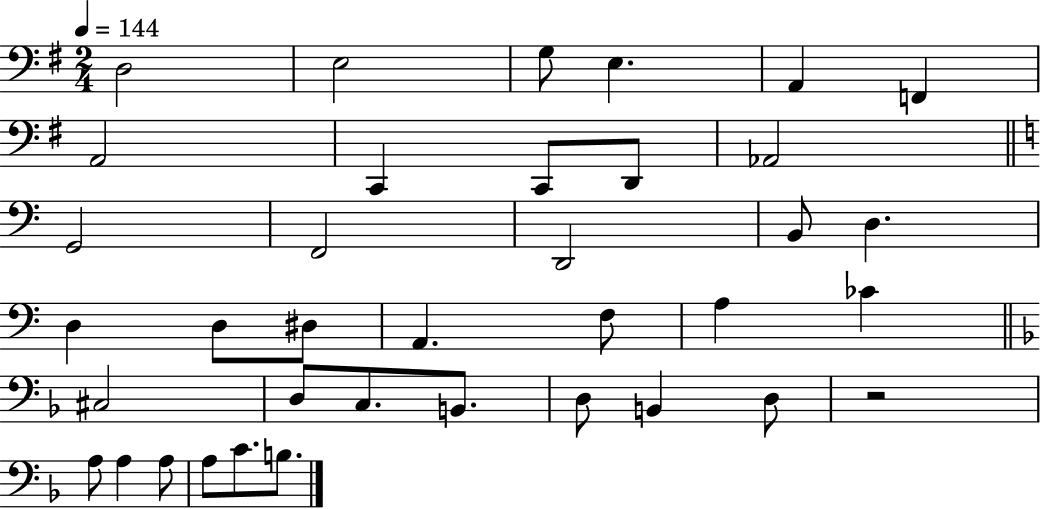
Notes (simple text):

D3/h E3/h G3/e E3/q. A2/q F2/q A2/h C2/q C2/e D2/e Ab2/h G2/h F2/h D2/h B2/e D3/q. D3/q D3/e D#3/e A2/q. F3/e A3/q Cb4/q C#3/h D3/e C3/e. B2/e. D3/e B2/q D3/e R/h A3/e A3/q A3/e A3/e C4/e. B3/e.